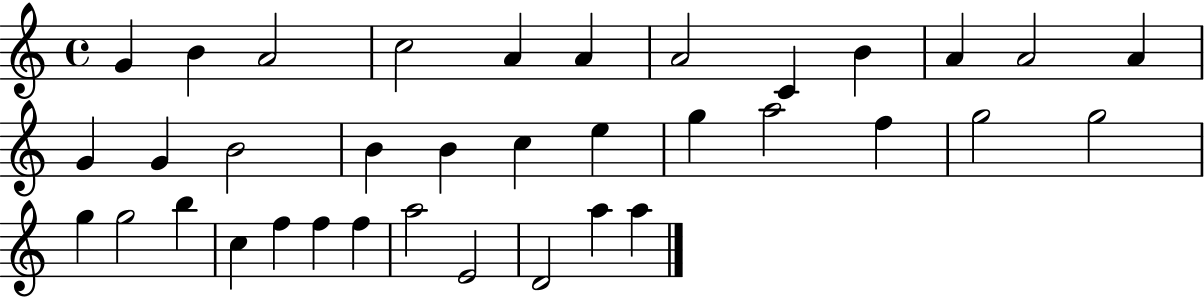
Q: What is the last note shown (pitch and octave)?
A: A5